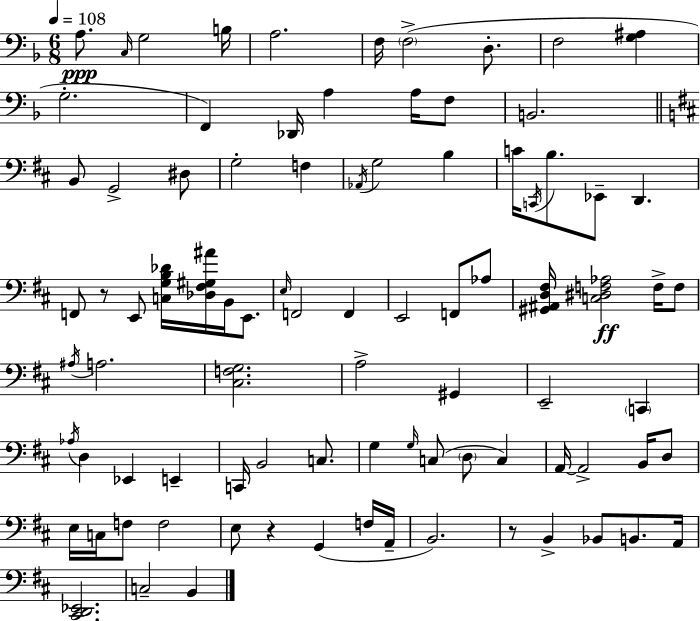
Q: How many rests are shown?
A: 3